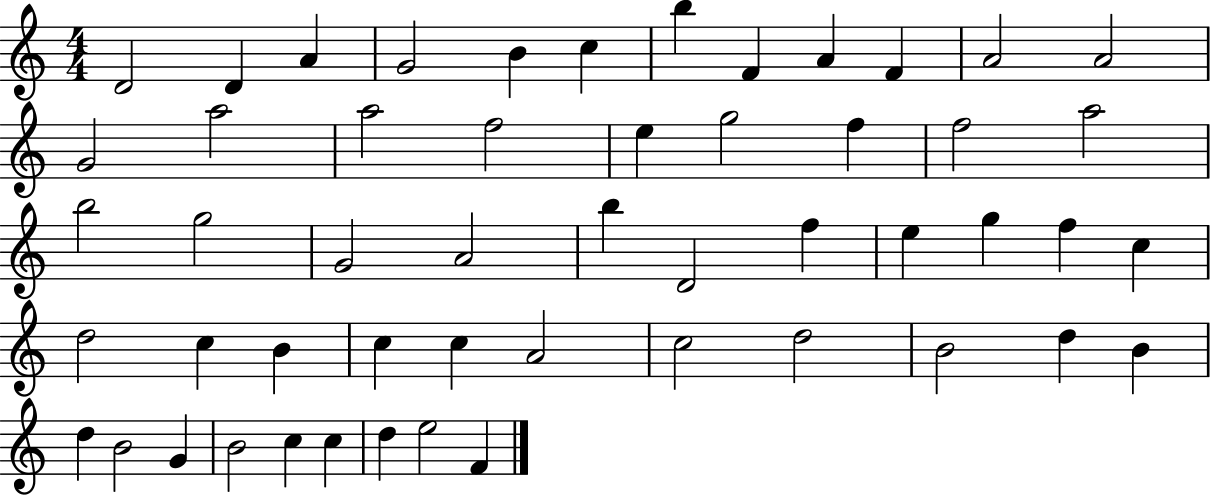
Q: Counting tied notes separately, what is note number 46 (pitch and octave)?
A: G4